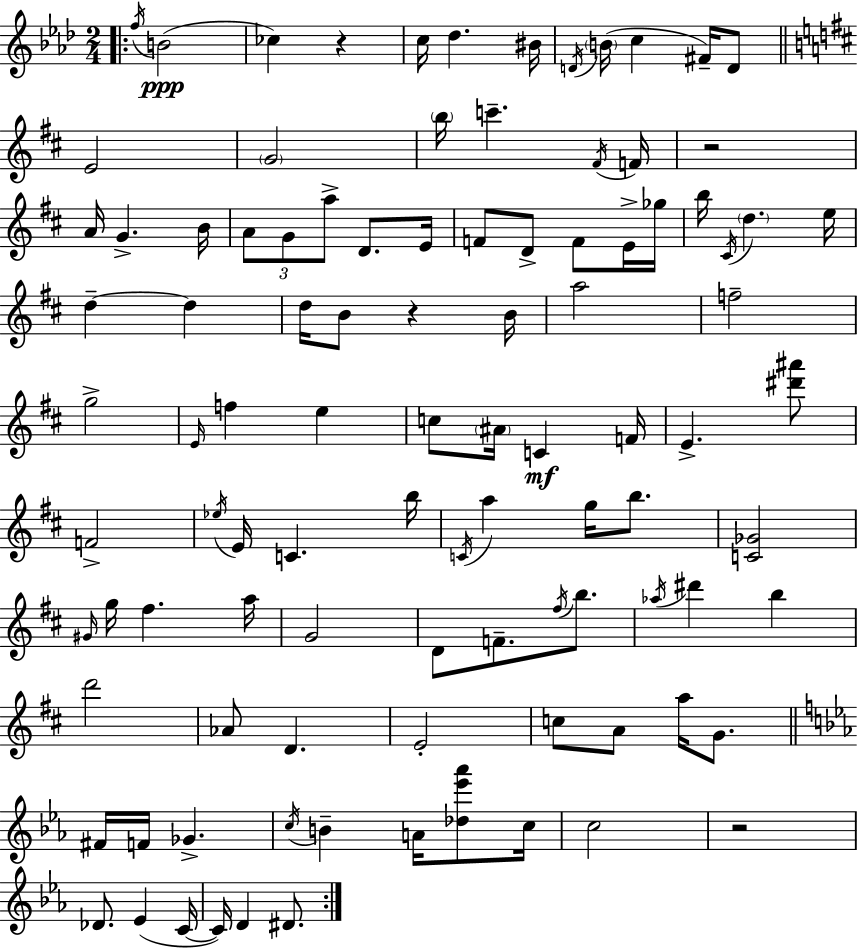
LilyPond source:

{
  \clef treble
  \numericTimeSignature
  \time 2/4
  \key aes \major
  \repeat volta 2 { \bar ".|:" \acciaccatura { f''16 }(\ppp b'2 | ces''4) r4 | c''16 des''4. bis'16 | \acciaccatura { d'16 }( \parenthesize b'16 c''4 fis'16--) d'8 | \break \bar "||" \break \key b \minor e'2 | \parenthesize g'2 | \parenthesize b''16 c'''4.-- \acciaccatura { fis'16 } f'16 | r2 | \break a'16 g'4.-> b'16 | \tuplet 3/2 { a'8 g'8 a''8-> } d'8. e'16 | f'8 d'8-> f'8 e'16-> ges''16 | b''16 \acciaccatura { cis'16 } \parenthesize d''4. e''16 | \break d''4--~ d''4 | d''16 b'8 r4 b'16 | a''2 | f''2-- | \break g''2-> | \grace { e'16 } f''4 e''4 | c''8 \parenthesize ais'16 c'4\mf f'16 | e'4.-> <dis''' ais'''>8 | \break f'2-> | \acciaccatura { ees''16 } e'16 c'4. b''16 | \acciaccatura { c'16 } a''4 g''16 b''8. | <c' ges'>2 | \break \grace { gis'16 } g''16 fis''4. a''16 | g'2 | d'8 f'8.-- \acciaccatura { fis''16 } b''8. | \acciaccatura { aes''16 } dis'''4 b''4 | \break d'''2 | aes'8 d'4. | e'2-. | c''8 a'8 a''16 g'8. | \break \bar "||" \break \key ees \major fis'16 f'16 ges'4.-> | \acciaccatura { c''16 } b'4-- a'16 <des'' ees''' aes'''>8 c''16 | c''2 | r2 | \break des'8. ees'4( c'16~ | c'16) d'4 dis'8. | }
}